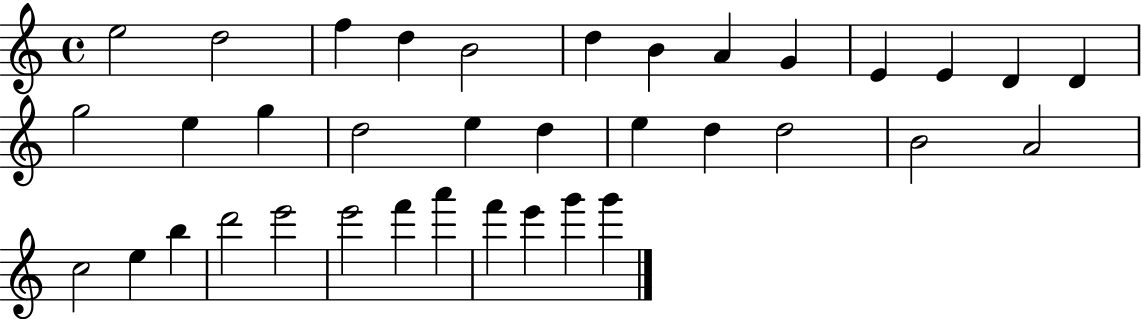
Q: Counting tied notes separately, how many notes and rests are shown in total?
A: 36